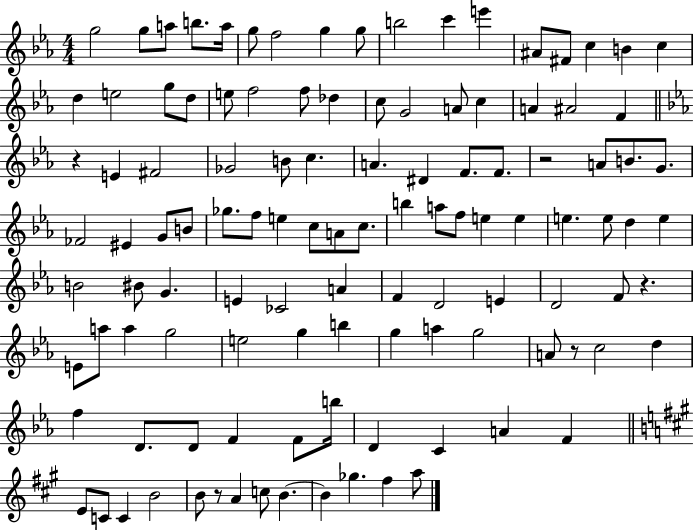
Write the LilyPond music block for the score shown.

{
  \clef treble
  \numericTimeSignature
  \time 4/4
  \key ees \major
  g''2 g''8 a''8 b''8. a''16 | g''8 f''2 g''4 g''8 | b''2 c'''4 e'''4 | ais'8 fis'8 c''4 b'4 c''4 | \break d''4 e''2 g''8 d''8 | e''8 f''2 f''8 des''4 | c''8 g'2 a'8 c''4 | a'4 ais'2 f'4 | \break \bar "||" \break \key ees \major r4 e'4 fis'2 | ges'2 b'8 c''4. | a'4. dis'4 f'8. f'8. | r2 a'8 b'8. g'8. | \break fes'2 eis'4 g'8 b'8 | ges''8. f''8 e''4 c''8 a'8 c''8. | b''4 a''8 f''8 e''4 e''4 | e''4. e''8 d''4 e''4 | \break b'2 bis'8 g'4. | e'4 ces'2 a'4 | f'4 d'2 e'4 | d'2 f'8 r4. | \break e'8 a''8 a''4 g''2 | e''2 g''4 b''4 | g''4 a''4 g''2 | a'8 r8 c''2 d''4 | \break f''4 d'8. d'8 f'4 f'8 b''16 | d'4 c'4 a'4 f'4 | \bar "||" \break \key a \major e'8 c'8 c'4 b'2 | b'8 r8 a'4 c''8 b'4.~ | b'4 ges''4. fis''4 a''8 | \bar "|."
}